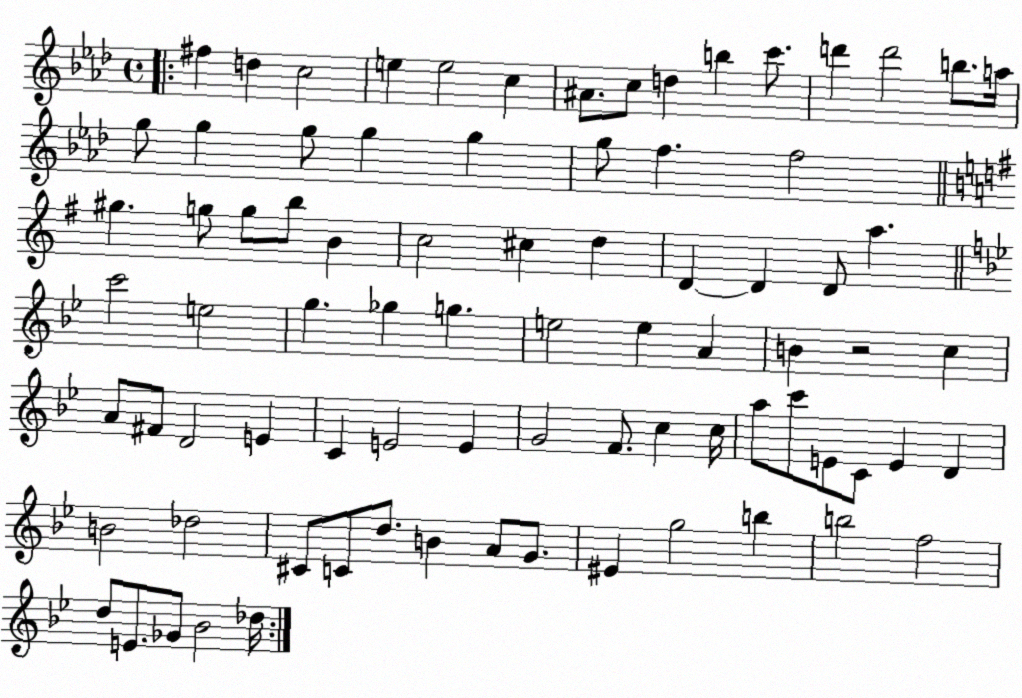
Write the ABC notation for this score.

X:1
T:
M:C
L:1/8
K:Ab
|: ^f2 =d2 c4 | =e2 =e4 c2 | ^A3/2 c =d2 =b2 c'3/2 | =d'2 =d'4 =b3/2 =a/2 |
g g2 g g2 g2 | g f3 f4 ||
K:G
^g3 =g =g b B2 | c4 ^c2 d2 | D2- D2 D a3 ||
K:Bb
c'4 =e4 | g3 _g2 =g3 | =e4 =e2 A2 | =B2 z4 c2 |
A ^F D4 =E2 | C2 =E4 =E2 | G4 F3/2 c2 c/2 | a c' =E C =E2 D2 |
=B4 _d4 | ^C =C d3/2 =B2 A G3/2 | ^E2 g4 =b2 | =b4 f4 |
d =E3/2 _G B4 _d/2 :|